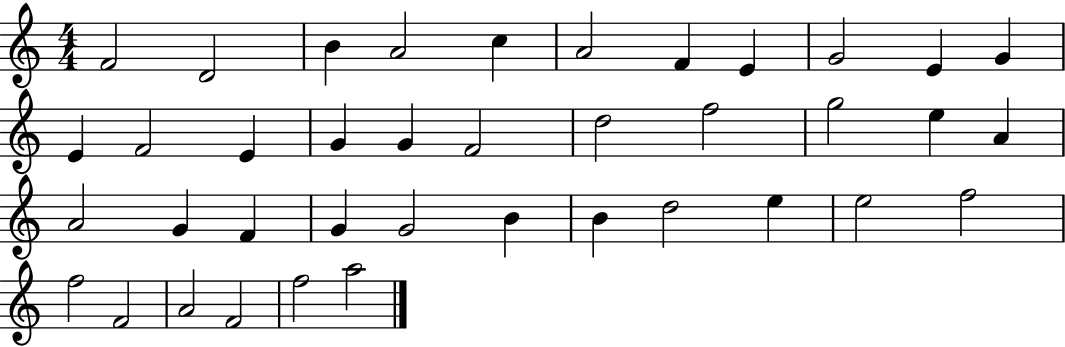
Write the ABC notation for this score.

X:1
T:
M:4/4
L:1/8
K:C
F4 D4 | B2 A4 c2 | A4 F2 E2 | G4 E2 G2 |
E2 F4 E2 | G2 G2 F4 | d4 f4 | g4 e2 A2 |
A4 G2 F2 | G2 G4 B2 | B2 d4 e2 | e4 f4 |
f4 F4 | A4 F4 | f4 a4 |]